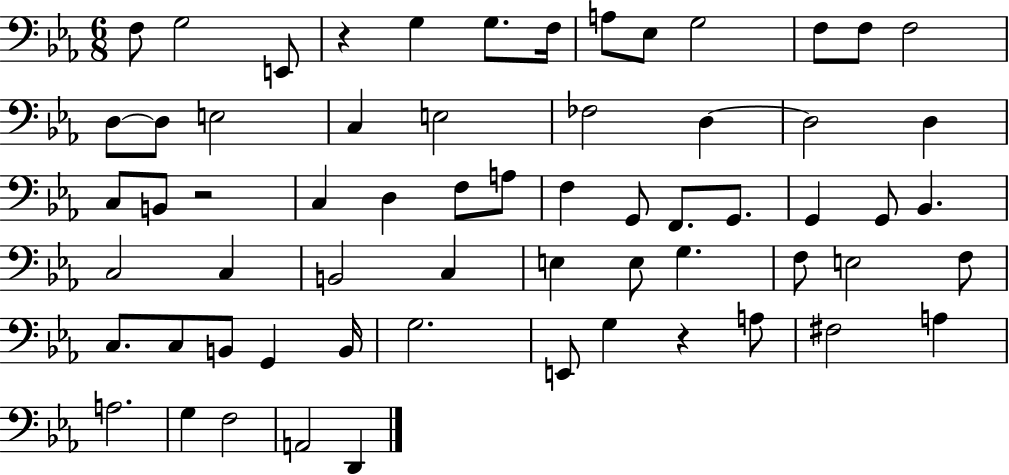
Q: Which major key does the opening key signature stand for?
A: Eb major